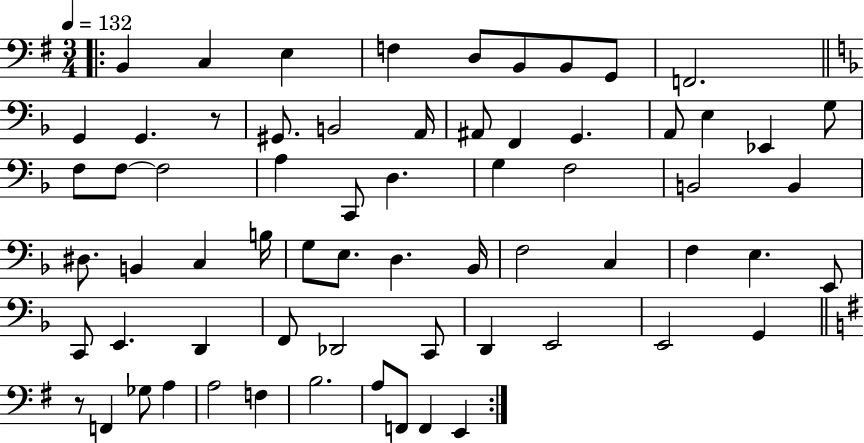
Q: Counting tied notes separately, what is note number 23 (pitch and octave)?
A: F3